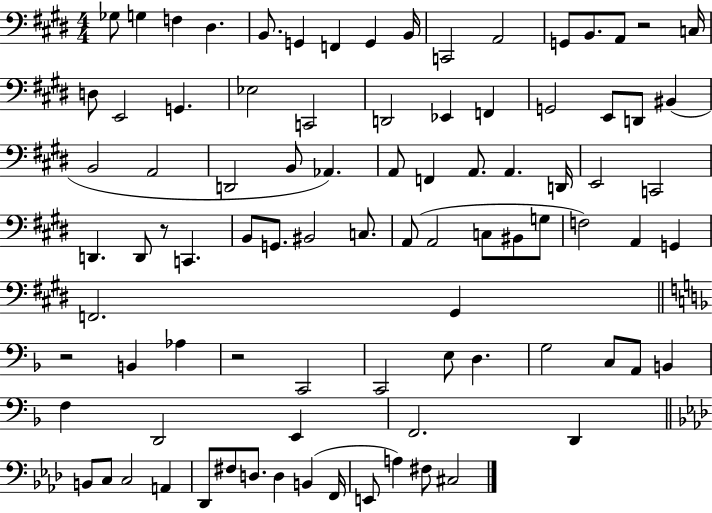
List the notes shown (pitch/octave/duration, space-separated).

Gb3/e G3/q F3/q D#3/q. B2/e. G2/q F2/q G2/q B2/s C2/h A2/h G2/e B2/e. A2/e R/h C3/s D3/e E2/h G2/q. Eb3/h C2/h D2/h Eb2/q F2/q G2/h E2/e D2/e B#2/q B2/h A2/h D2/h B2/e Ab2/q. A2/e F2/q A2/e. A2/q. D2/s E2/h C2/h D2/q. D2/e R/e C2/q. B2/e G2/e. B#2/h C3/e. A2/e A2/h C3/e B#2/e G3/e F3/h A2/q G2/q F2/h. G#2/q R/h B2/q Ab3/q R/h C2/h C2/h E3/e D3/q. G3/h C3/e A2/e B2/q F3/q D2/h E2/q F2/h. D2/q B2/e C3/e C3/h A2/q Db2/e F#3/e D3/e. D3/q B2/q F2/s E2/e A3/q F#3/e C#3/h